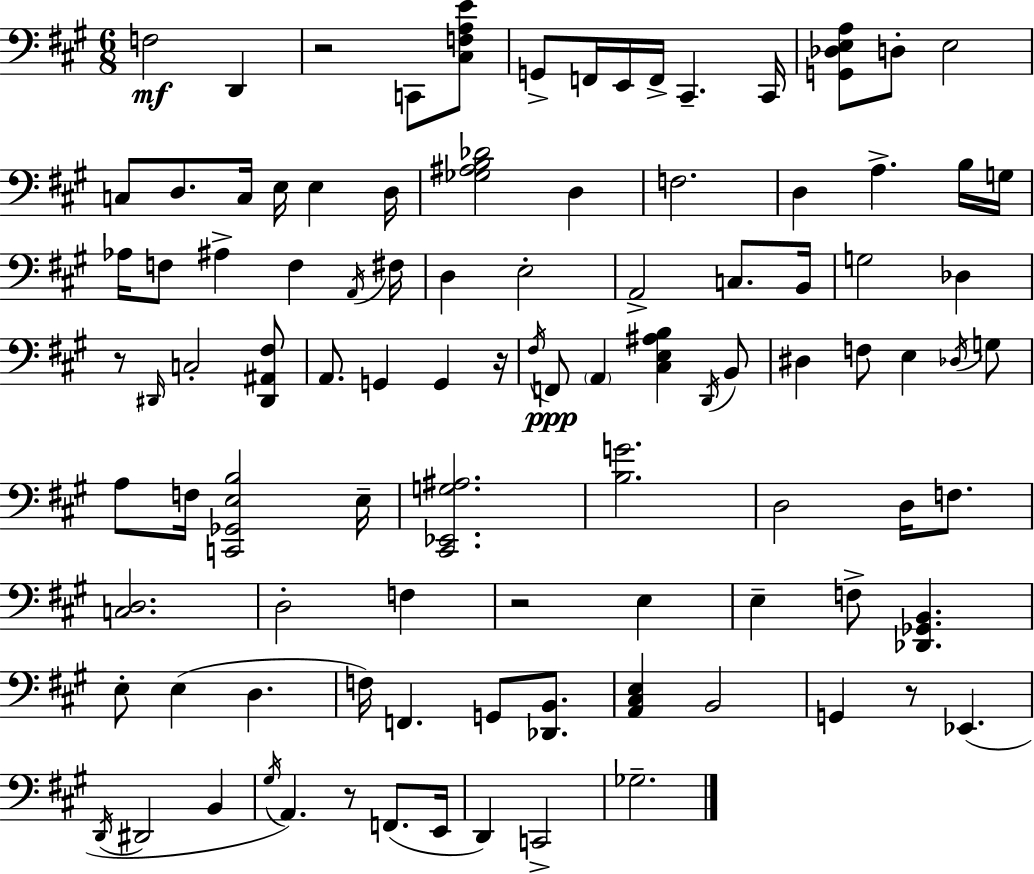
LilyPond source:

{
  \clef bass
  \numericTimeSignature
  \time 6/8
  \key a \major
  f2\mf d,4 | r2 c,8 <cis f a e'>8 | g,8-> f,16 e,16 f,16-> cis,4.-- cis,16 | <g, des e a>8 d8-. e2 | \break c8 d8. c16 e16 e4 d16 | <ges ais b des'>2 d4 | f2. | d4 a4.-> b16 g16 | \break aes16 f8 ais4-> f4 \acciaccatura { a,16 } fis16 | d4 e2-. | a,2-> c8. b,16 | g2 des4 | \break r8 \grace { dis,16 } c2-. <dis, ais, fis>8 | a,8. g,4 g,4 r16 | \acciaccatura { fis16 } f,8\ppp \parenthesize a,4 <cis e ais b>4 \acciaccatura { d,16 } b,8 | dis4 f8 e4 \acciaccatura { des16 } g8 | \break a8 f16 <c, ges, e b>2 e16-- | <cis, ees, g ais>2. | <b g'>2. | d2 d16 f8. | \break <c d>2. | d2-. f4 | r2 e4 | e4-- f8-> <des, ges, b,>4. | \break e8-. e4( d4. | f16) f,4. g,8 <des, b,>8. | <a, cis e>4 b,2 | g,4 r8 ees,4.( | \break \acciaccatura { d,16 } dis,2 b,4 | \acciaccatura { gis16 } a,4.) r8 f,8.( e,16 | d,4) c,2-> | ges2.-- | \break \bar "|."
}